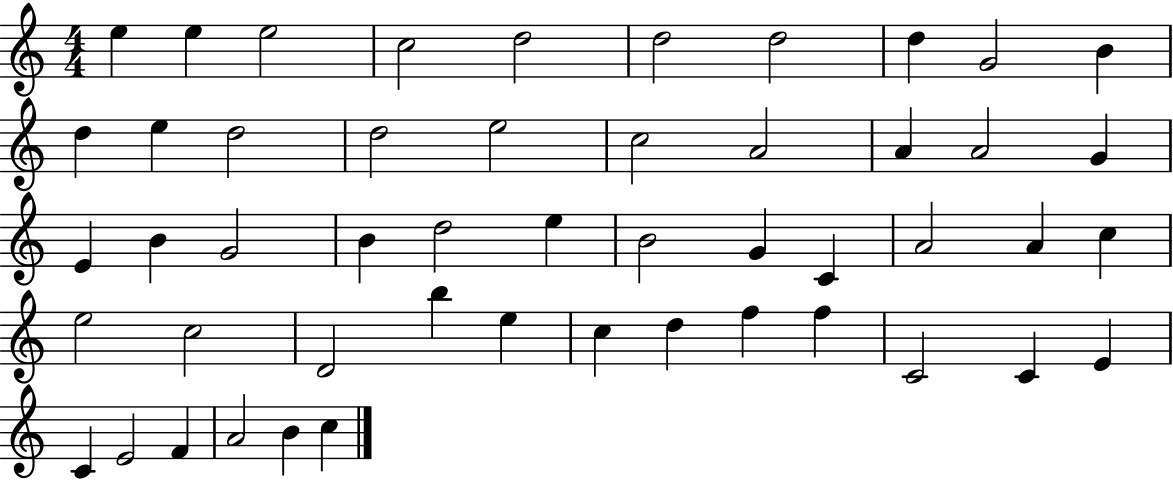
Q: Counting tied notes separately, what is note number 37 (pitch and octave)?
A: E5